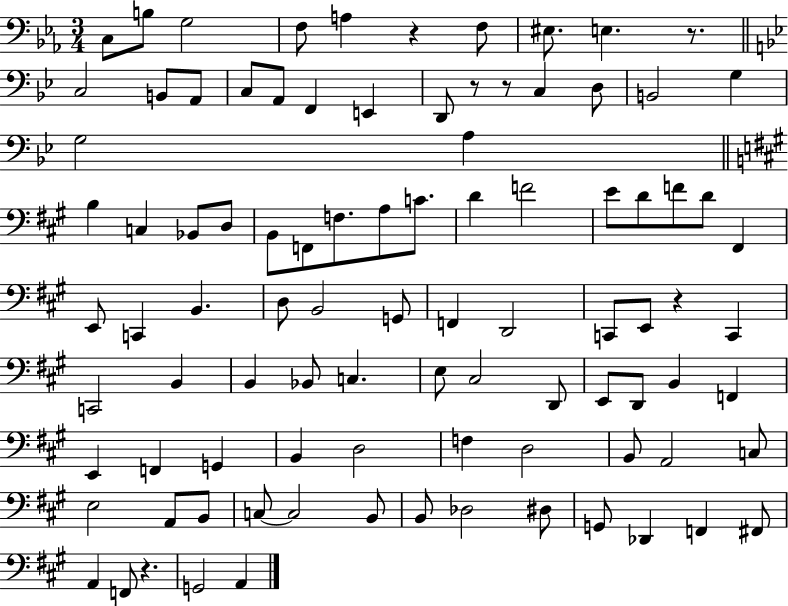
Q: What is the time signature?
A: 3/4